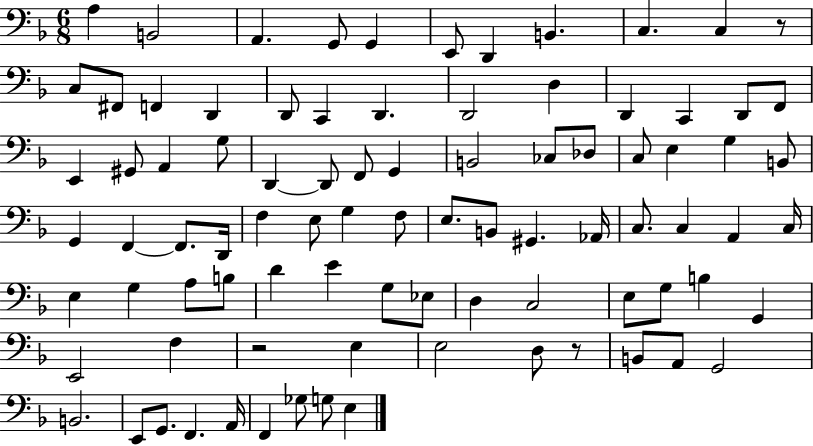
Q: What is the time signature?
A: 6/8